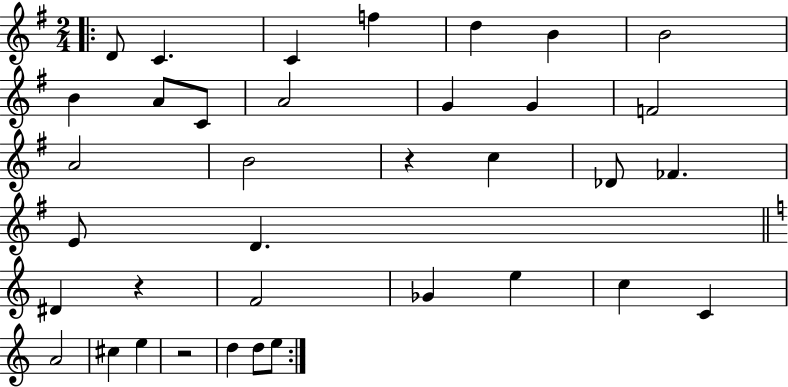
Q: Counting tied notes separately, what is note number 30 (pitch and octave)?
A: E5